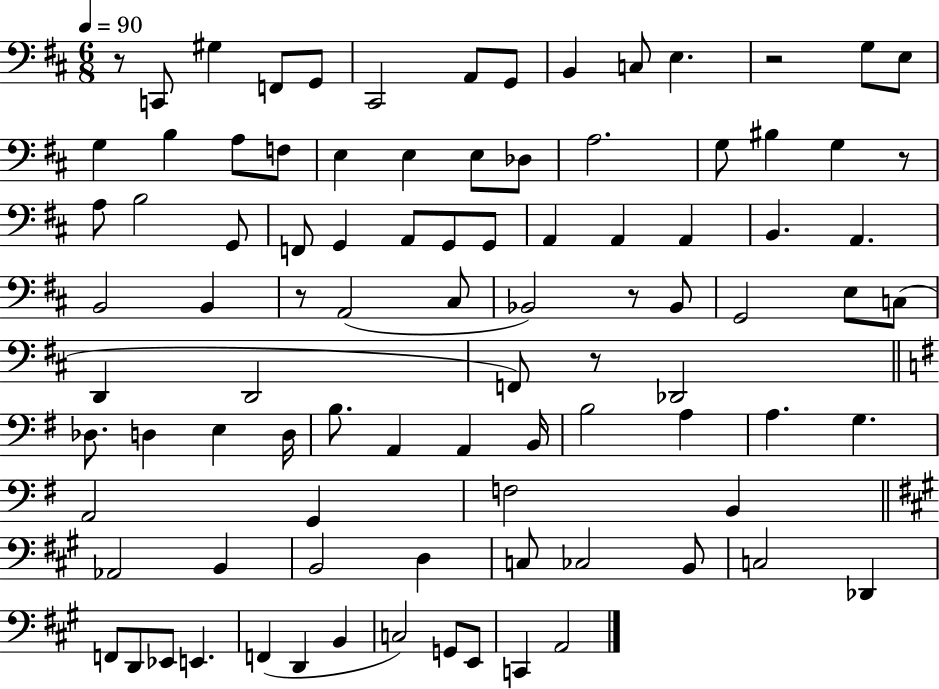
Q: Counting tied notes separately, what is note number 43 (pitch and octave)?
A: Bb2